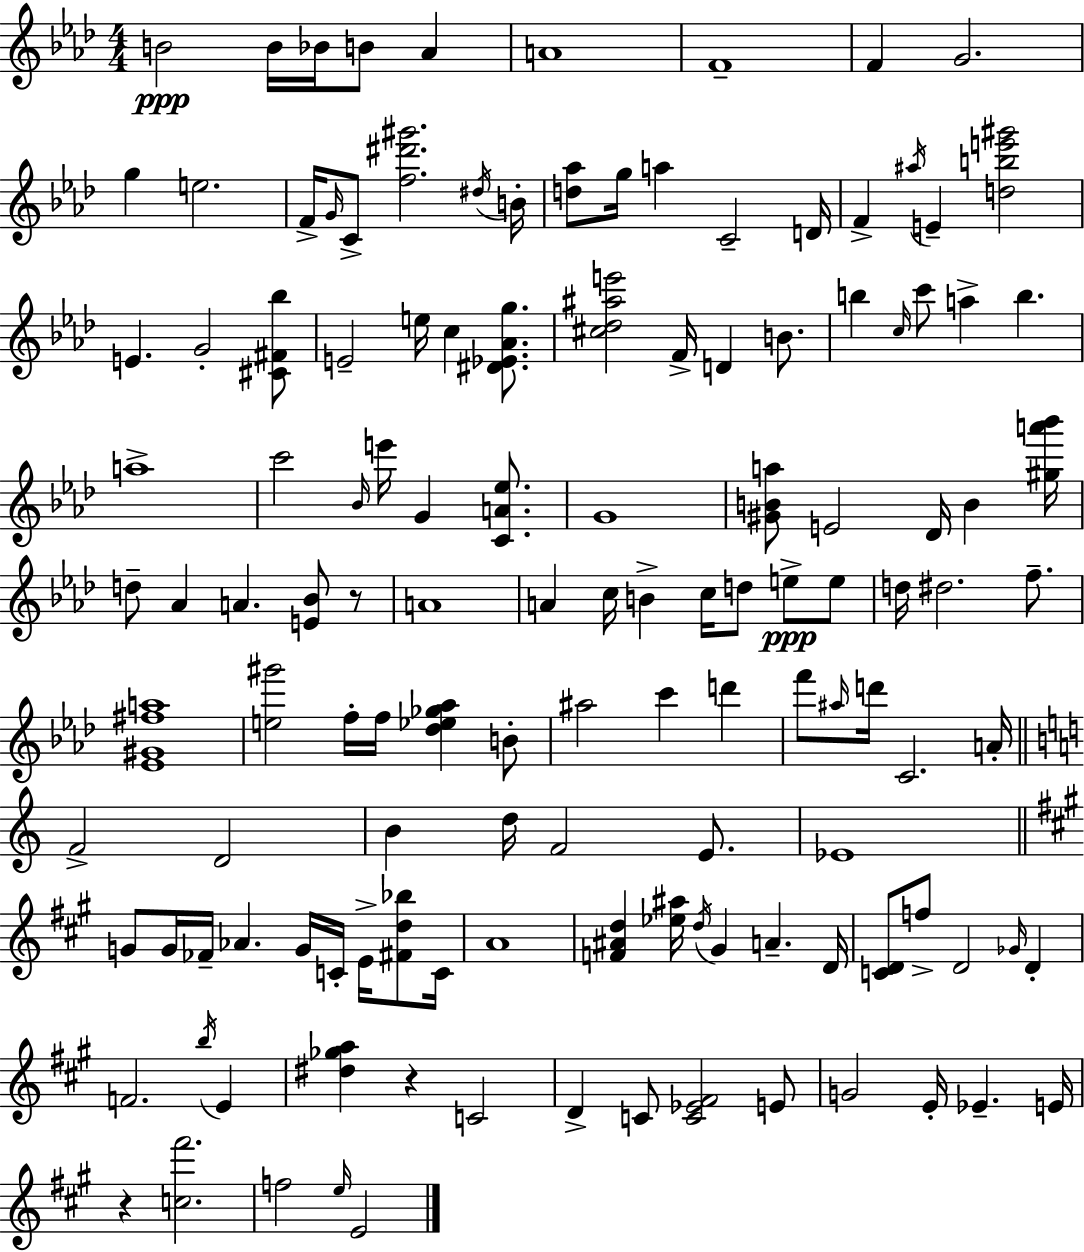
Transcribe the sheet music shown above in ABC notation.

X:1
T:
M:4/4
L:1/8
K:Fm
!ppp!=B4 =B/2 _B/2 =B A2 | =A8 | !tenuto!F8 | F2 G6 |
g2 =e6 | !accent!F/2 {G/2} !accent!C [f^d'^g']6 {/^d/2} .=B/2 | [=da] g/2 =a2 !tenuto!C4 =D/2 | !accent!F2 {/^a/2} !tenuto!=E2 [=d=b=e'^g']4 |
=E3 .G4 [^C^Fb] | !tenuto!=E4 =e/2 c2 [^D_EAg]3/2 | [^cd^a=e']4 !accent!F/2 =D2 =B3/2 | =b2 {c/2} c' !accent!=a2 =b3 |
!accent!=a8 | c'4 {B/2} =e'/2 G2 [C=A_e]3/2 | G8 | [^G=B=a] =E4 D/2 =B2 [^g=a'_b']/2 |
!tenuto!=d A2 =A3 [=EB] z | =A8 | =A2 c/2 !accent!=B2 c/2 =d !ppp!!accent!=e =e | =d/2 ^d6 !tenuto!f3/2 |
[E^G^f=a]8 | [=e^g']4 .f/2 f/2 [d_e_ga]2 .=B | ^a4 c'2 =d'2 | f' {^a/2} =d'/2 C6 .=A/2 ||
K:Am
!accent!F4 D4 | B2 d/2 F4 E3/2 | _E8 ||
K:A
=G =G/2 !tenuto!_F/2 _A3 =G/2 .=C/2 !accent!E/2 [^Fd_b] =C/2 | A8 | [=F^Ad]2 [_e^a]/2 {/d/2} G2 !tenuto!=A3 D/2 | [=CD] !accent!=f D4 {_G/2} .D2 |
=F6 {/b/2} E2 | [^d_ga]2 z2 =C4 | !accent!D2 =C [=C_EF]4 =E | =G4 .E/2 !tenuto!_E3 =E/2 |
z2 [=cf']6 | =f4 {e/2} E4 |]